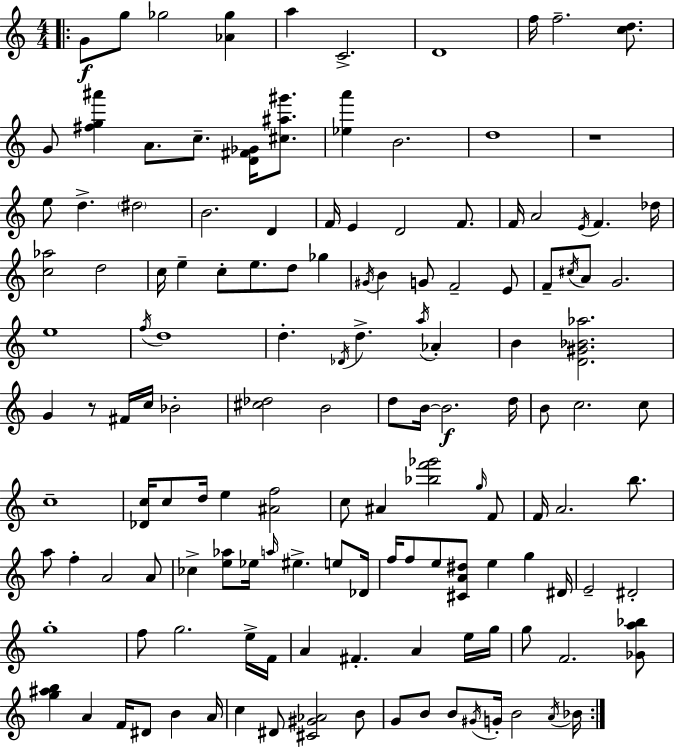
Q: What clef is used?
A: treble